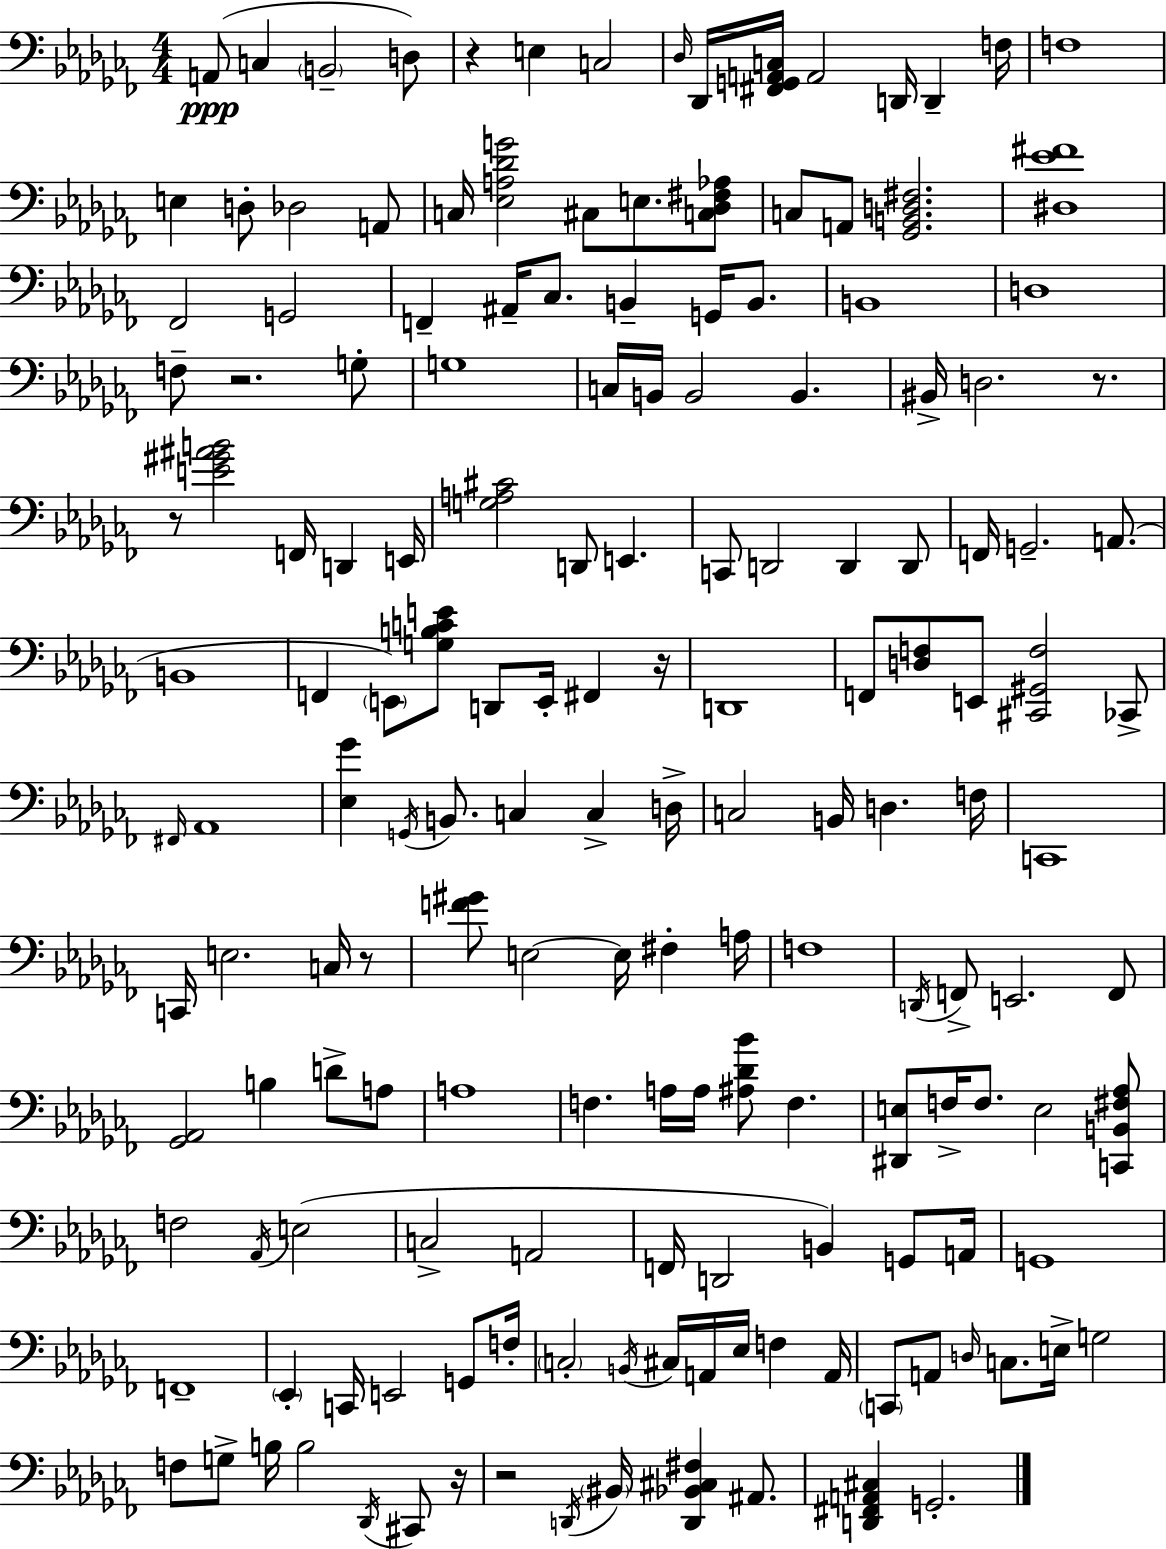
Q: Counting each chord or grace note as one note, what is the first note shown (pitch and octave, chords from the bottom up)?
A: A2